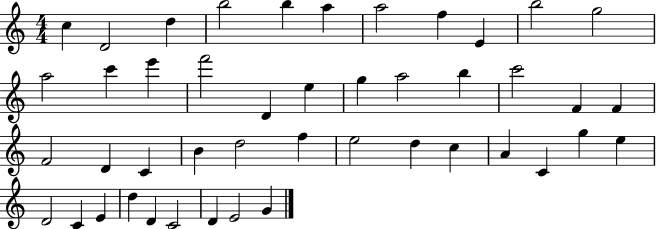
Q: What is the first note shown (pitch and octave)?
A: C5